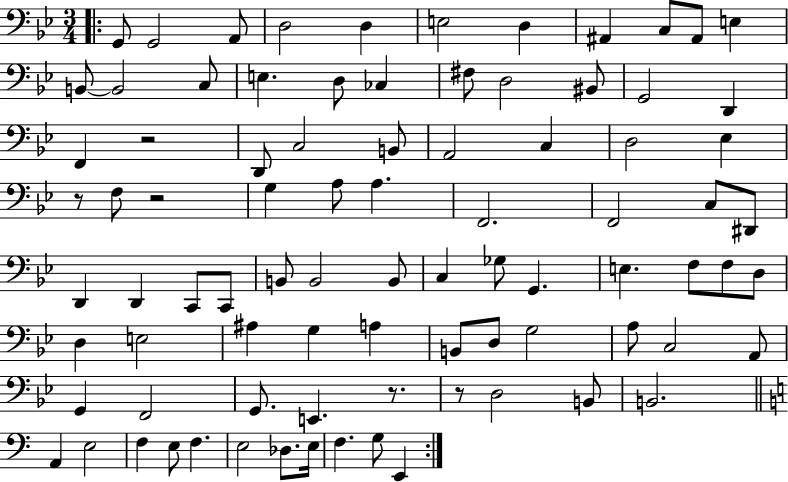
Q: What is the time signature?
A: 3/4